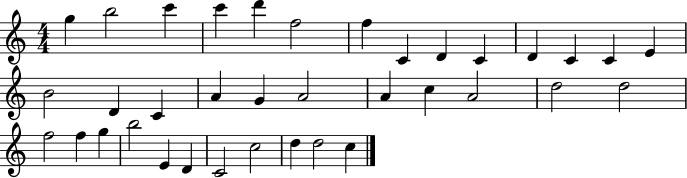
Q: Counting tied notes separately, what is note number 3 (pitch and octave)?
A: C6